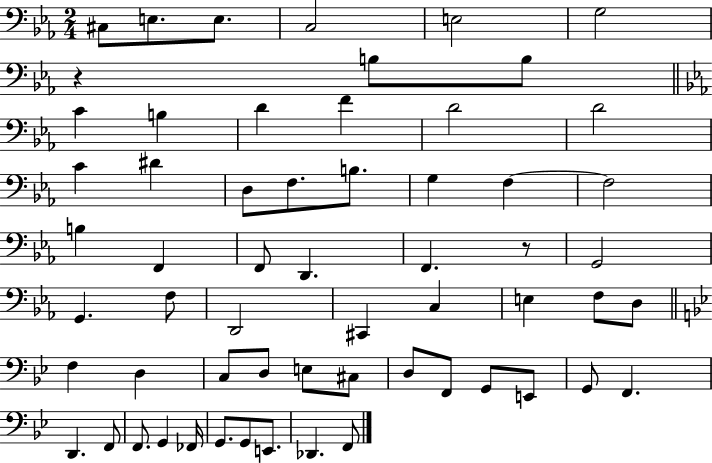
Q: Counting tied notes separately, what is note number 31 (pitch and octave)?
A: D2